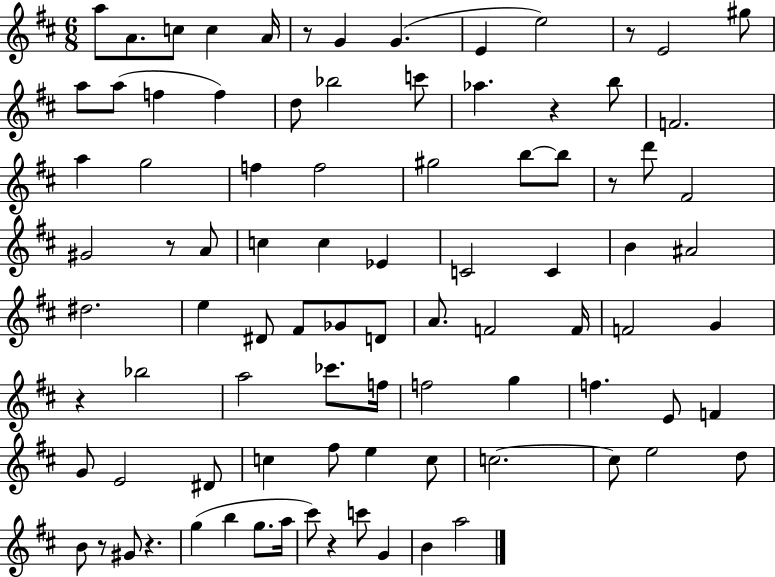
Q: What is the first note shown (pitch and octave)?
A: A5